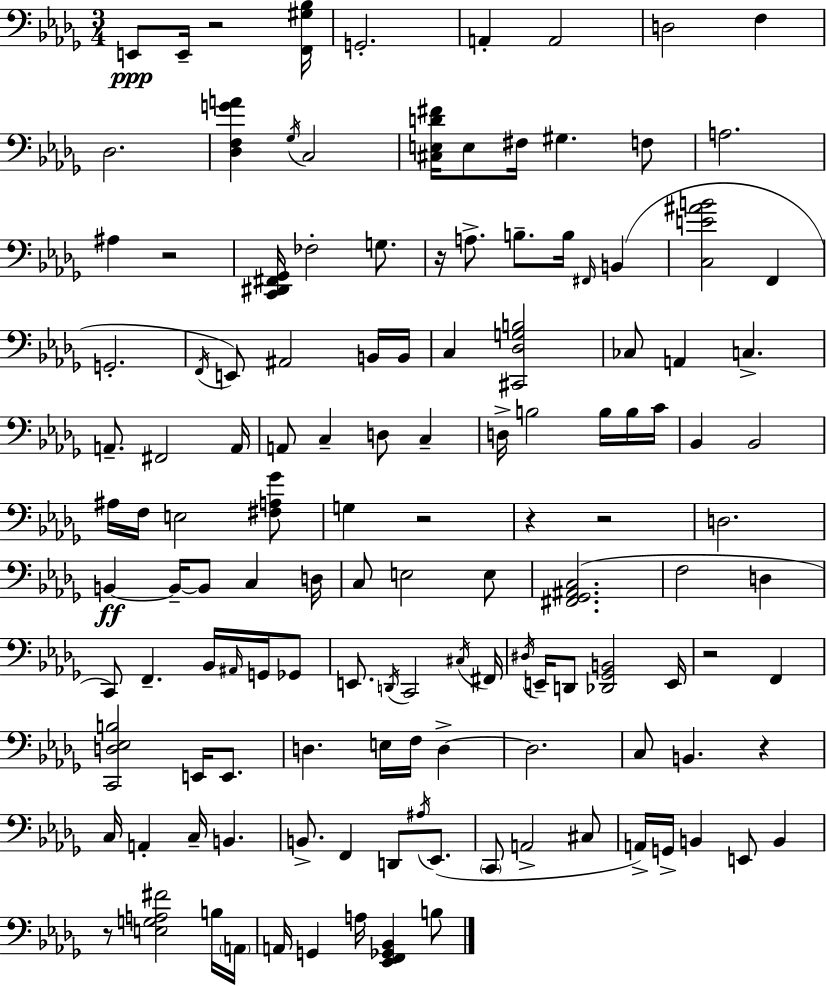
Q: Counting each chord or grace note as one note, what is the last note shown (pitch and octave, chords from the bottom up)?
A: B3